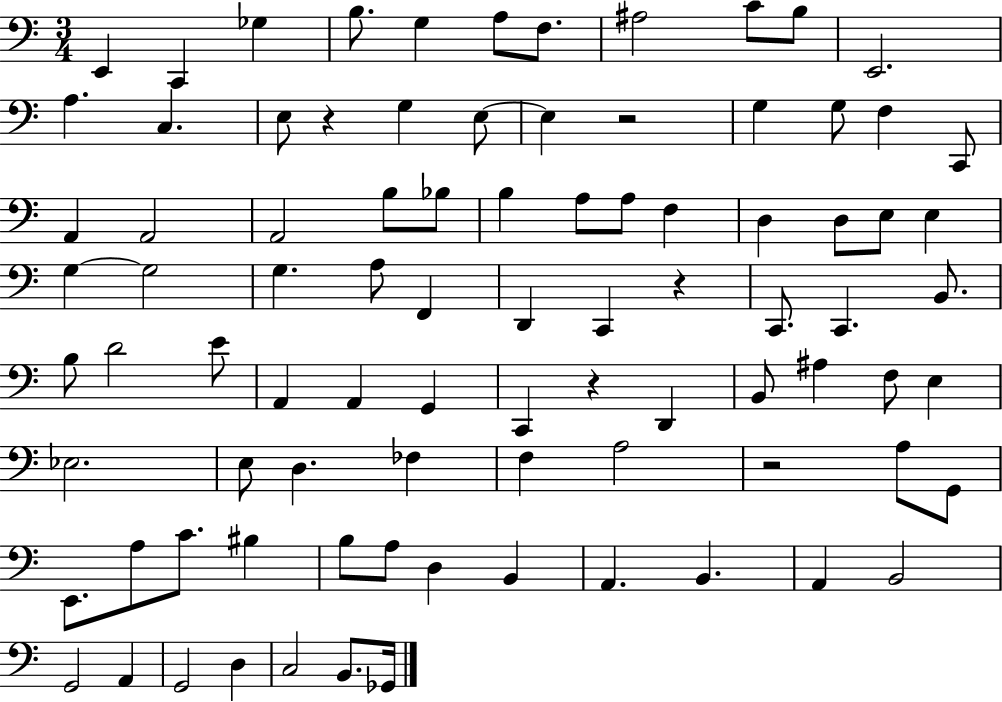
X:1
T:
M:3/4
L:1/8
K:C clef=bass
E,,2 C,,2 _G,2 | B,3/2 G,2 A, F,3/2 | ^A,4 C B, | E,,6 |
A,3 C,3 | E, z2 G,2 E,- | E,2 z4 | G,2 G, F,2 C,, |
A,,2 A,,4 | A,,4 B, _B, | B,2 A, A, F,2 | D,2 D, E, E,2 |
G,2- G,4 | G,3 A, F,,2 | D,,2 C,,2 z2 | C,,3/2 C,,3 B,,3/2 |
B, D4 E | A,,2 A,,2 G,,2 | C,,2 z2 D,,2 | B,, ^A,2 F, E,2 |
_E,6 | E, D,3 _F,2 | F,2 A,4 | z4 A, G,, |
E,,3/2 A, C3/2 ^B,2 | B, A, D,2 B,,2 | A,,3 B,,3 | A,,2 B,,4 |
G,,4 A,,2 | G,,4 D,2 | C,4 B,,3/2 _G,,/2 |]